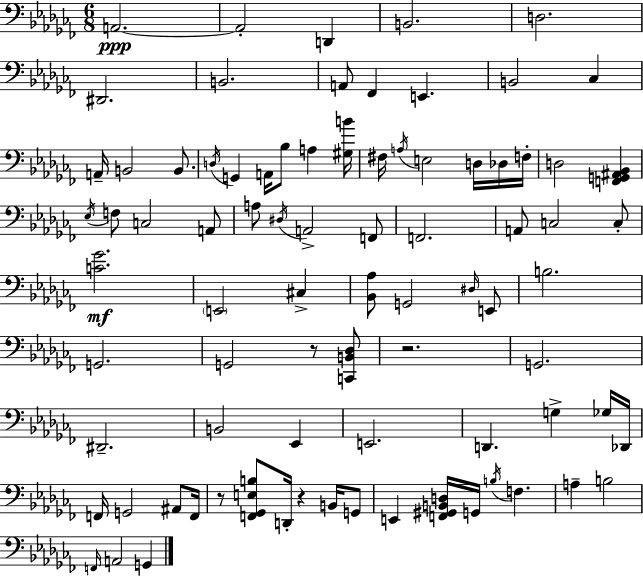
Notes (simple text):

A2/h. A2/h D2/q B2/h. D3/h. D#2/h. B2/h. A2/e Fb2/q E2/q. B2/h Cb3/q A2/s B2/h B2/e. {D3/s} G2/q A2/s Bb3/e A3/q [G#3,B4]/s F#3/s {A3/s} E3/h D3/s Db3/s F3/s D3/h [F2,G2,A#2,Bb2]/q {Eb3/s} F3/e C3/h A2/e A3/e {D#3/s} A2/h F2/e F2/h. A2/e C3/h C3/e [C4,Gb4]/h. E2/h C#3/q [Bb2,Ab3]/e G2/h {D#3/s} E2/e B3/h. G2/h. G2/h R/e [C2,B2,Db3]/e R/h. G2/h. D#2/h. B2/h Eb2/q E2/h. D2/q. G3/q Gb3/s Db2/s F2/s G2/h A#2/e F2/s R/e [F2,Gb2,E3,B3]/e D2/s R/q B2/s G2/e E2/q [F2,G#2,B2,D3]/s G2/s {B3/s} F3/q. A3/q B3/h {F2/s} A2/h G2/q